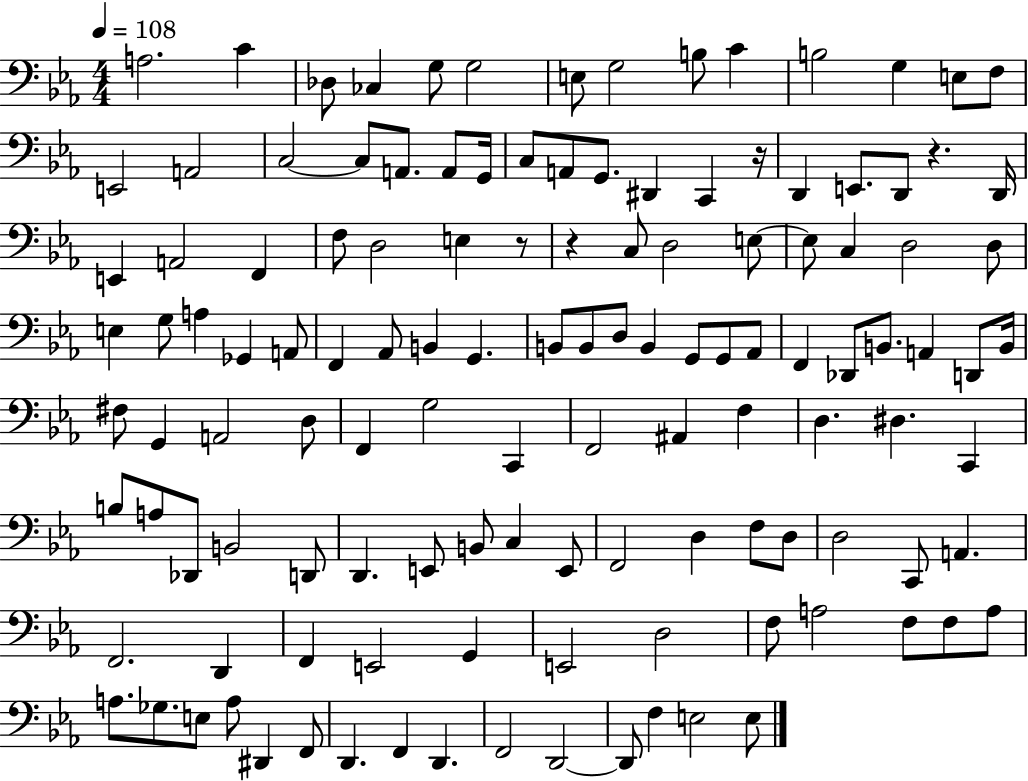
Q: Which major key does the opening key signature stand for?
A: Eb major